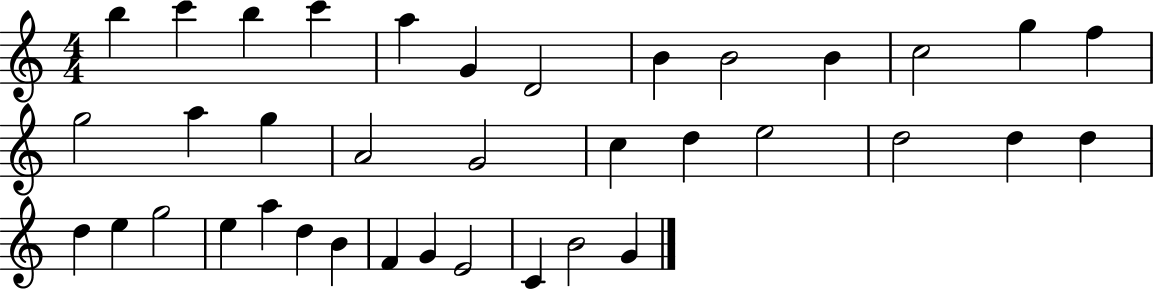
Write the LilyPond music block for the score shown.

{
  \clef treble
  \numericTimeSignature
  \time 4/4
  \key c \major
  b''4 c'''4 b''4 c'''4 | a''4 g'4 d'2 | b'4 b'2 b'4 | c''2 g''4 f''4 | \break g''2 a''4 g''4 | a'2 g'2 | c''4 d''4 e''2 | d''2 d''4 d''4 | \break d''4 e''4 g''2 | e''4 a''4 d''4 b'4 | f'4 g'4 e'2 | c'4 b'2 g'4 | \break \bar "|."
}